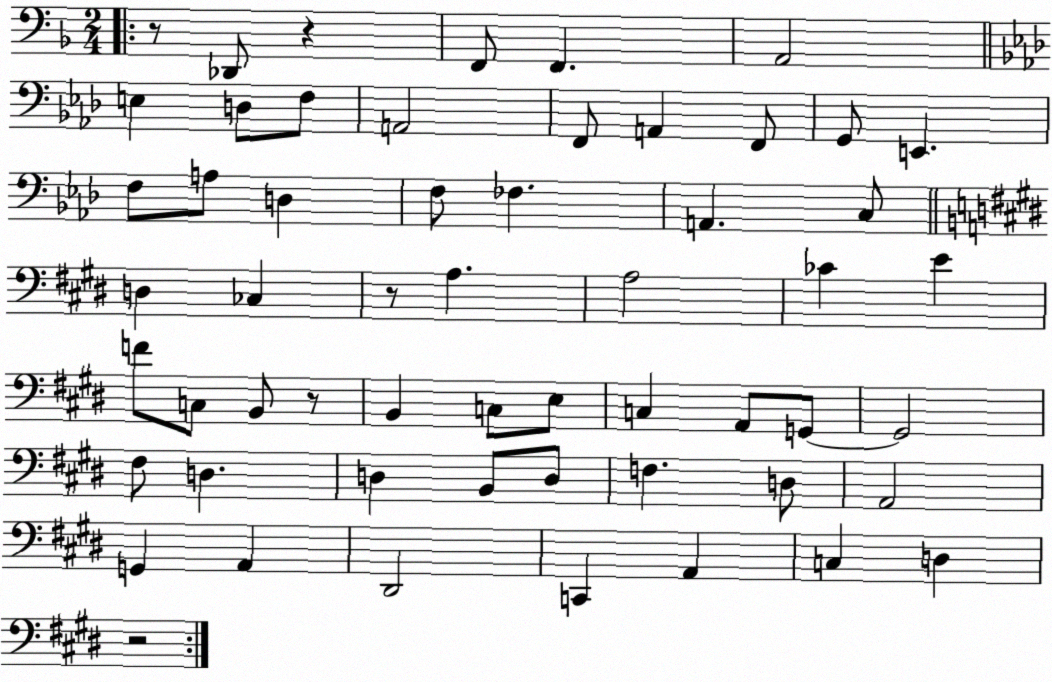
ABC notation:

X:1
T:
M:2/4
L:1/8
K:F clef=bass
|: z _D,, z2 | F,, F,,3 | A,,4 ||
K:Ab clef=bass
=E,2 =D, F, | =A,,4 | F,, =A,,2 F,, | G,, =E,,3 |
F, =A, =D,2 | F, _F,3 | =A,,3 C, ||
K:E clef=bass
=D,2 _C,2 | z A,3 | A,4 | _C2 E2 |
=F =C, B,, z | B,,2 =C, E, | =C,2 A,, =G,,- | =G,,4 |
F, =D,3 | =D,2 B,, =D, | =F,3 =D, | A,,4 |
=G,,2 A,,2 | D,,4 | =C,,2 A,,2 | =C,2 =D,2 |
z4 :|